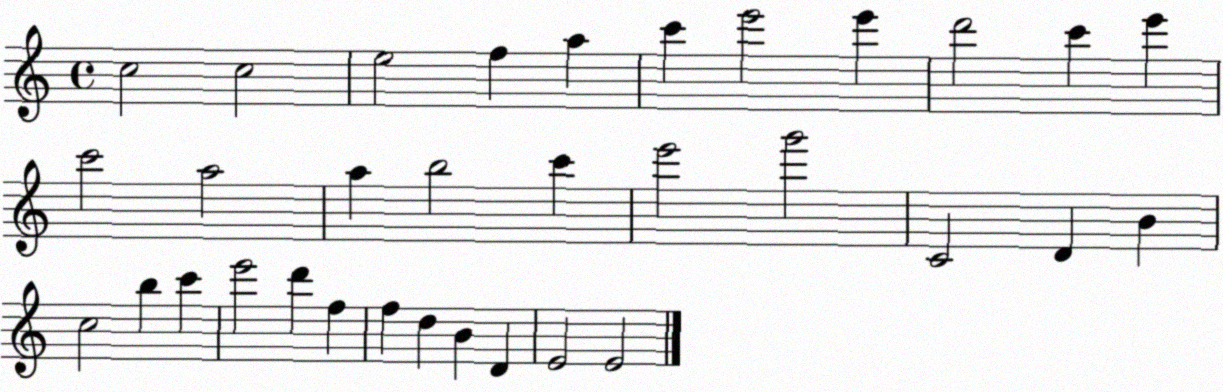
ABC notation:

X:1
T:
M:C
L:1/8
K:C
c4 c4 | e4 f2 a2 | c'2 e'4 e'2 | d'4 c'2 e'2 |
c'4 a4 | a2 b4 c'2 | e'4 g'4 | C4 D2 B2 |
c4 b2 c'2 | e'4 d'2 f2 | f2 d2 B2 D2 | E4 E4 |]